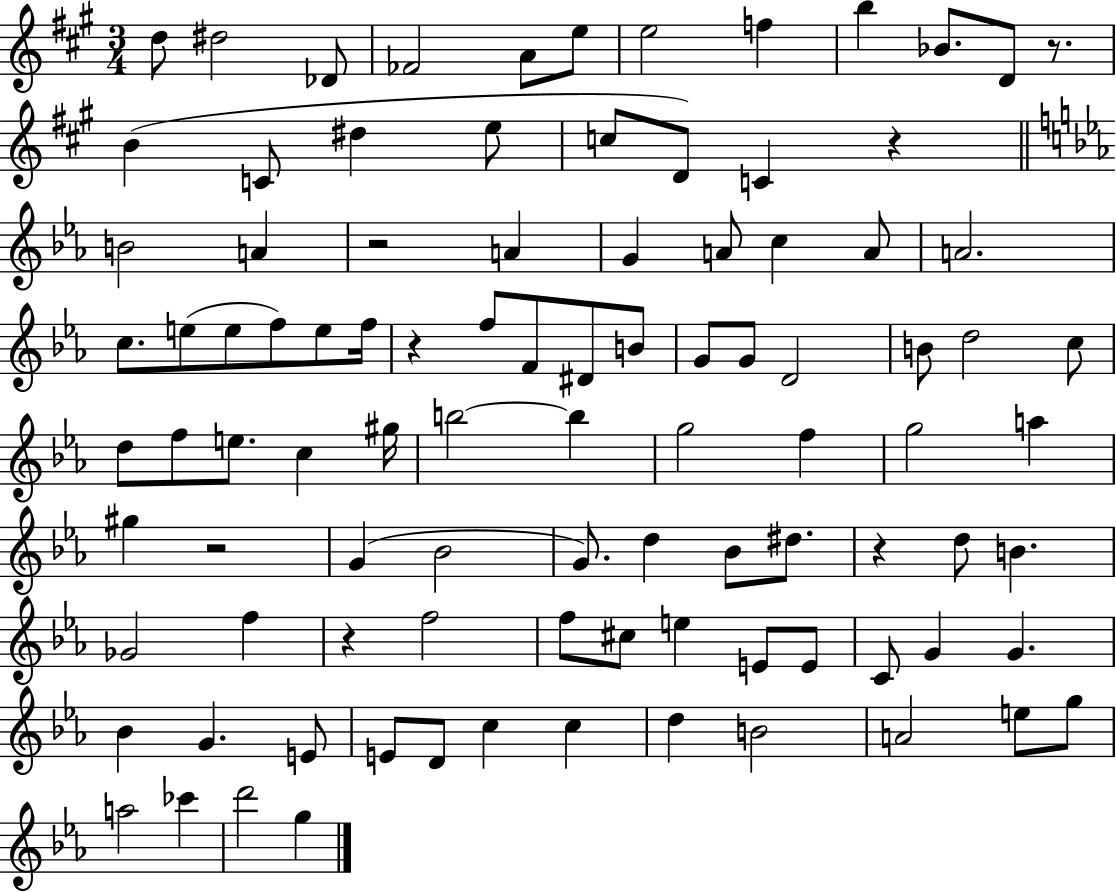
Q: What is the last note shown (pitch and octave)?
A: G5